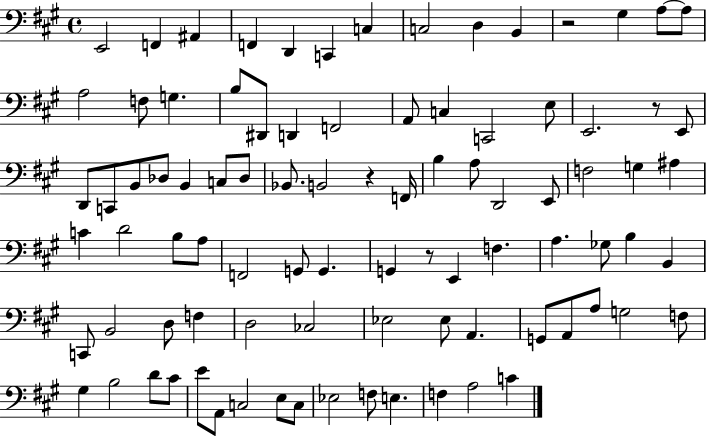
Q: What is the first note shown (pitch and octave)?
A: E2